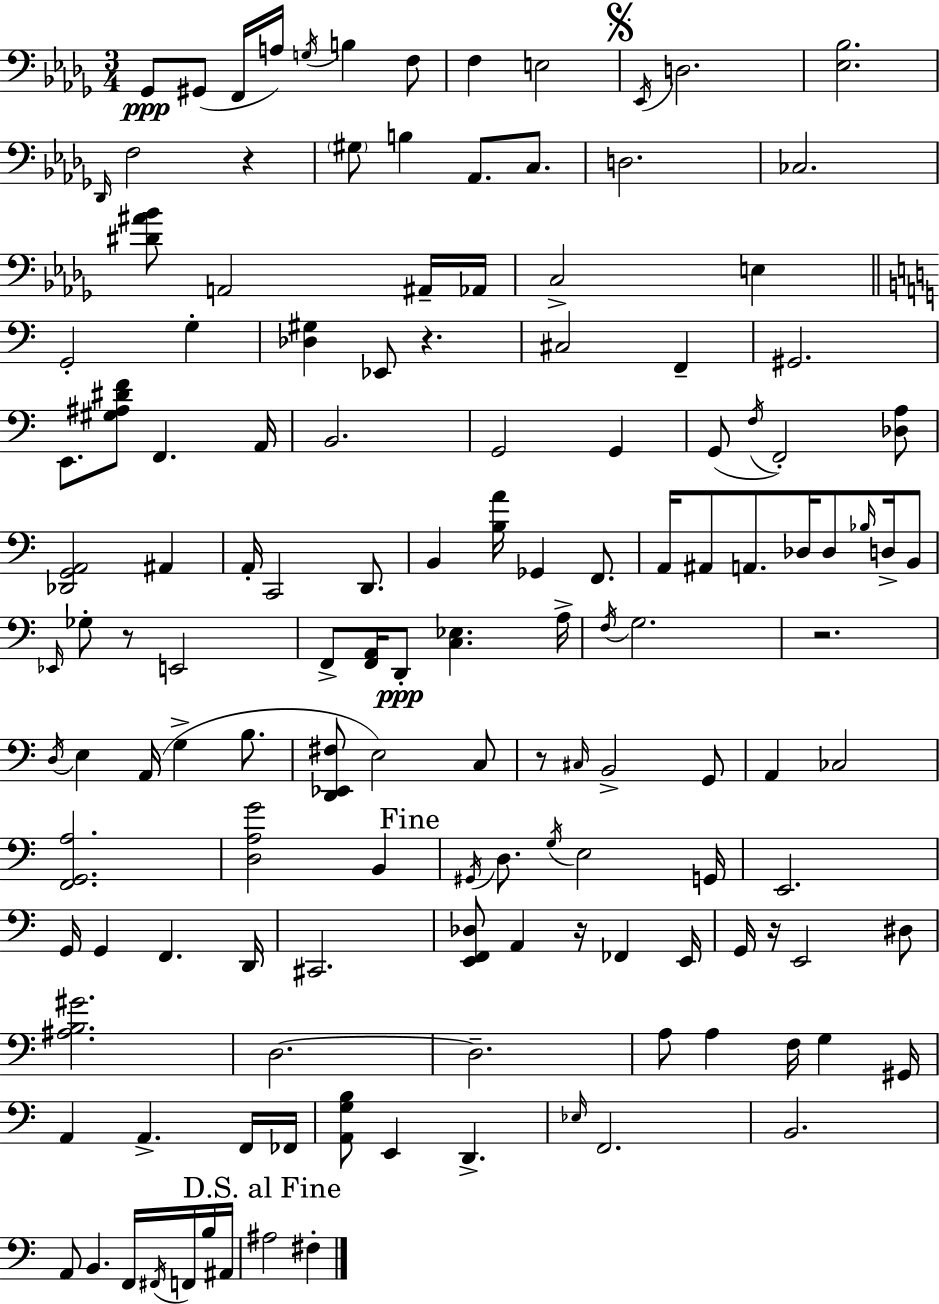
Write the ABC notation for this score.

X:1
T:
M:3/4
L:1/8
K:Bbm clef=bass
!ppp!G,, (^G,, F,,/2 =A,/2) {/=G,/2} =B,2 F, | F,2 =E,4 !segno!| {/E,,/2} =D,6 | [E,B,]6 |
{D,,/2} F,4 z2 | ^G, =B,2 A,,3/2 C,3/2 | =D,6 | _C,6 |
[^D^AB] =A,,4 !tenuto!^A,,/2 _A,,/2 | !accent!C,4 =E,2 ||
K:Am clef=bass
.G,,4 .G,2 | [_D,^G,]2 _E,, z3 | ^C,4 !tenuto!F,,2 | ^G,,6 |
E,,3/2 [^G,^A,^DF] F,,3 =A,,/2 | B,,6 | G,,4 G,,2 | (G,, {/F,/2} .F,,4) [_D,A,] |
[_D,,G,,A,,]4 ^A,,2 | .A,,/2 C,,4 D,,3/2 | B,,2 [B,A]/2 _G,,2 F,,3/2 | A,,/2 ^A,, =A,,3/2 _D,/2 _D, {_B,/2} !accent!=D,/2 =B,, |
{_E,,/2} ._G, z =E,,4 | !accent!F,, [F,,A,,]/2 !ppp!.D,, [C,_E,]3 !accent!A,/2 | {/F,/2} G,6 | z6 |
{/D,/2} E,2 (A,,/2 !accent!G,2 B,3/2 | [D,,_E,,^F,] =E,4) C, | z {^C,/2} !accent!B,,4 G,, | A,,2 _C,4 |
[F,,G,,A,]6 | [D,A,G]4 B,,2 "^Fine"| {/^G,,/2} D,3/2 {/=G,/2} E,4 =G,,/2 | E,,6 |
G,,/2 G,,2 F,,3 D,,/2 | ^C,,6 | [E,,F,,_D,] A,,2 z/2 _F,,2 E,,/2 | G,,/2 z/2 E,,4 ^D, |
[^A,B,^G]6 | D,6- | !tenuto!D,6 | A, A,2 F,/2 G,2 ^G,,/2 |
A,,2 !accent!A,,3 F,,/2 _F,,/2 | [A,,G,B,] E,,2 !accent!D,,3 | {_E,/2} F,,6 | B,,6 |
A,, B,,3 F,,/2 {/^F,,/2} =F,,/2 B,/2 ^A,,/2 | ^A,4 .^F,2 "^D.S. al Fine"|]